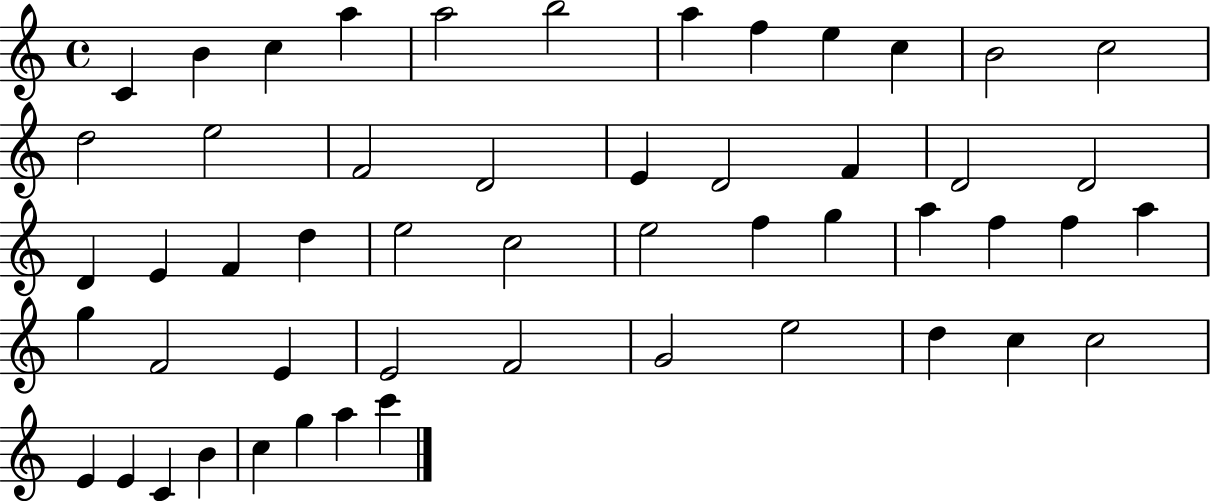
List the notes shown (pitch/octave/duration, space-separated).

C4/q B4/q C5/q A5/q A5/h B5/h A5/q F5/q E5/q C5/q B4/h C5/h D5/h E5/h F4/h D4/h E4/q D4/h F4/q D4/h D4/h D4/q E4/q F4/q D5/q E5/h C5/h E5/h F5/q G5/q A5/q F5/q F5/q A5/q G5/q F4/h E4/q E4/h F4/h G4/h E5/h D5/q C5/q C5/h E4/q E4/q C4/q B4/q C5/q G5/q A5/q C6/q